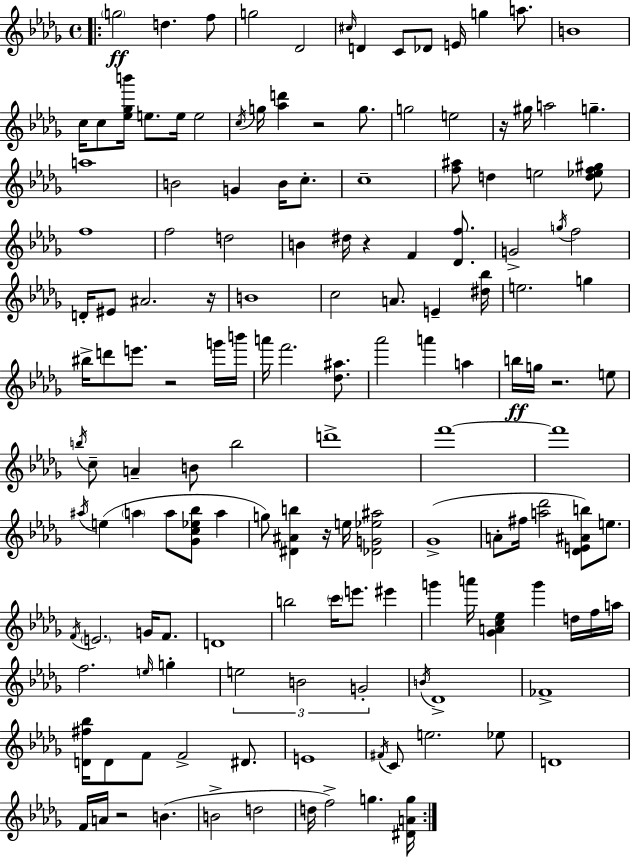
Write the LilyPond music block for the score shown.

{
  \clef treble
  \time 4/4
  \defaultTimeSignature
  \key bes \minor
  \repeat volta 2 { \bar ".|:" \parenthesize g''2\ff d''4. f''8 | g''2 des'2 | \grace { cis''16 } d'4 c'8 des'8 e'16 g''4 a''8. | b'1 | \break c''16 c''8 <ees'' ges'' b'''>16 e''8. e''16 e''2 | \acciaccatura { c''16 } g''16 <aes'' d'''>4 r2 g''8. | g''2 e''2 | r16 gis''16 a''2 g''4.-- | \break a''1 | b'2 g'4 b'16 c''8.-. | c''1-- | <f'' ais''>8 d''4 e''2 <d'' ees'' f'' gis''>8 | \break f''1 | f''2 d''2 | b'4 dis''16 r4 f'4 <des' f''>8. | g'2-> \acciaccatura { g''16 } f''2 | \break d'16-. eis'8 ais'2. r16 | b'1 | c''2 a'8. e'4-- <dis'' bes''>16 | e''2. g''4 | \break bis''16-> d'''8 e'''8. r2 g'''16 b'''16 | a'''16 f'''2. <des'' ais''>8. | aes'''2 a'''4 a''4 | b''16\ff g''16 r2. e''8 | \break \acciaccatura { b''16 } c''8-- a'4-- b'8 b''2 | d'''1-> | f'''1~ | f'''1 | \break \acciaccatura { ais''16 } e''4( \parenthesize a''4 a''8 <ges' c'' ees'' bes''>8 a''4 | g''8) <dis' ais' b''>4 r16 e''16 <des' g' ees'' ais''>2 | ges'1->( | a'8-. fis''16 <a'' des'''>2 <des' e' ais' b''>8) e''8. | \break \acciaccatura { f'16 } \parenthesize e'2. g'16 f'8. | d'1 | b''2 \parenthesize c'''16 e'''8. eis'''4 | g'''4 a'''16 <ges' a' c'' ees''>4 g'''4 d''16 f''16 a''16 | \break f''2. \grace { e''16 } g''4-. | \tuplet 3/2 { e''2 b'2 g'2-. } | \acciaccatura { b'16 } des'1-> | fes'1-> | \break <d' fis'' bes''>16 d'8 f'8 f'2-> dis'8. | e'1 | \acciaccatura { fis'16 } c'8 e''2. ees''8 | d'1 | \break f'16 a'16 r2 b'4.( | b'2-> d''2 | d''16 f''2->) g''4. <dis' a' g''>16 | }
}